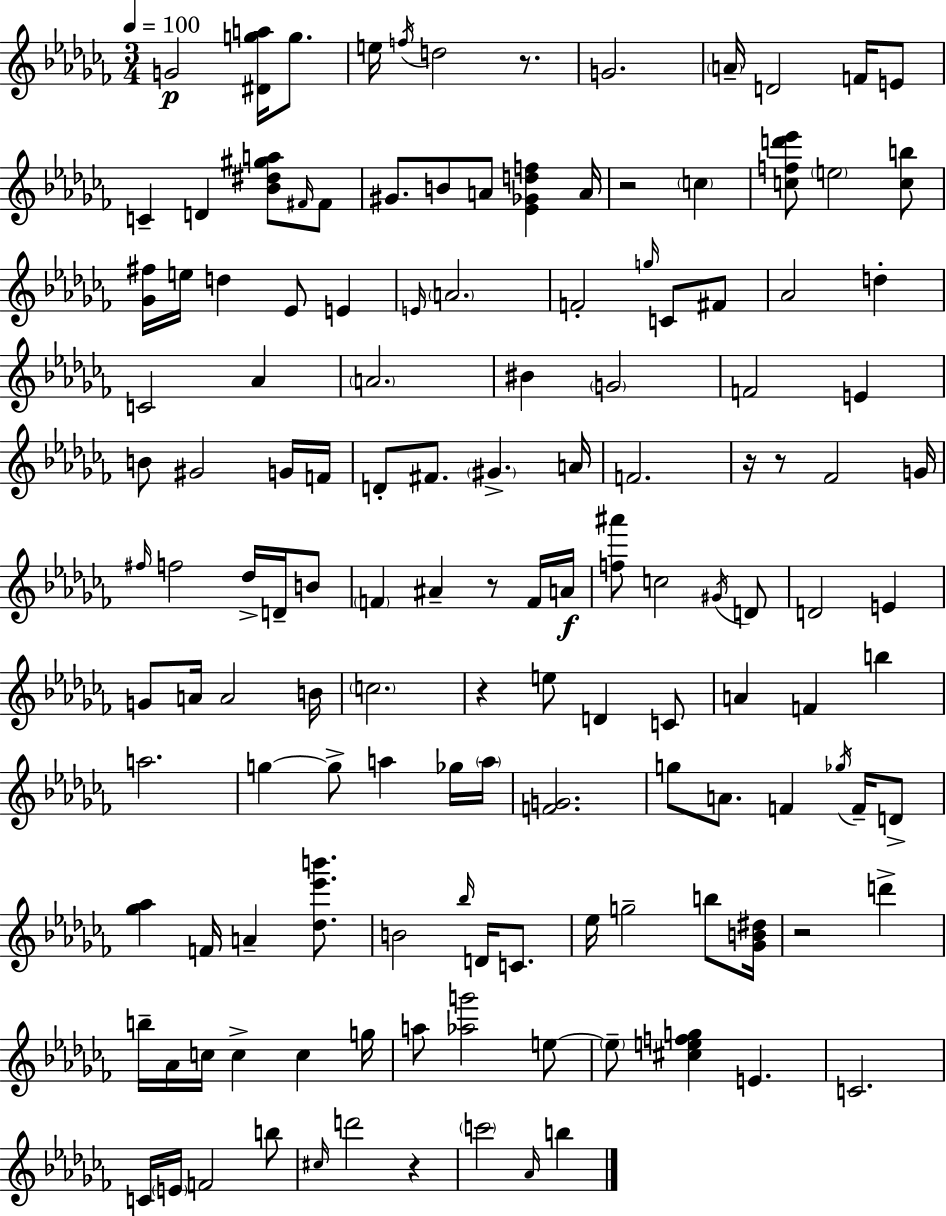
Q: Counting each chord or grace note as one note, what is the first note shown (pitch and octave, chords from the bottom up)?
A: G4